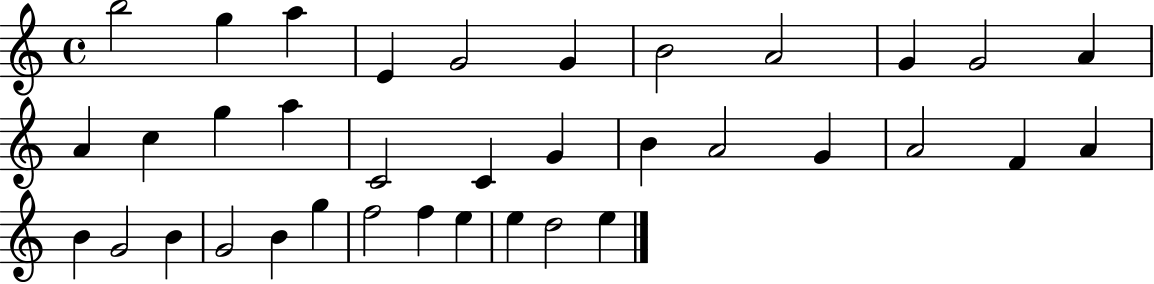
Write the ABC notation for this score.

X:1
T:
M:C
L:1/8
K:C
b4 g2 a2 | E2 G4 G2 | B4 A4 | G2 G4 A2 |
A2 c2 g2 a2 | C4 C2 G2 | B2 A4 G2 | A4 F2 A2 |
B2 G4 B2 | G4 B2 g2 | f4 f2 e2 | e2 d4 e2 |]